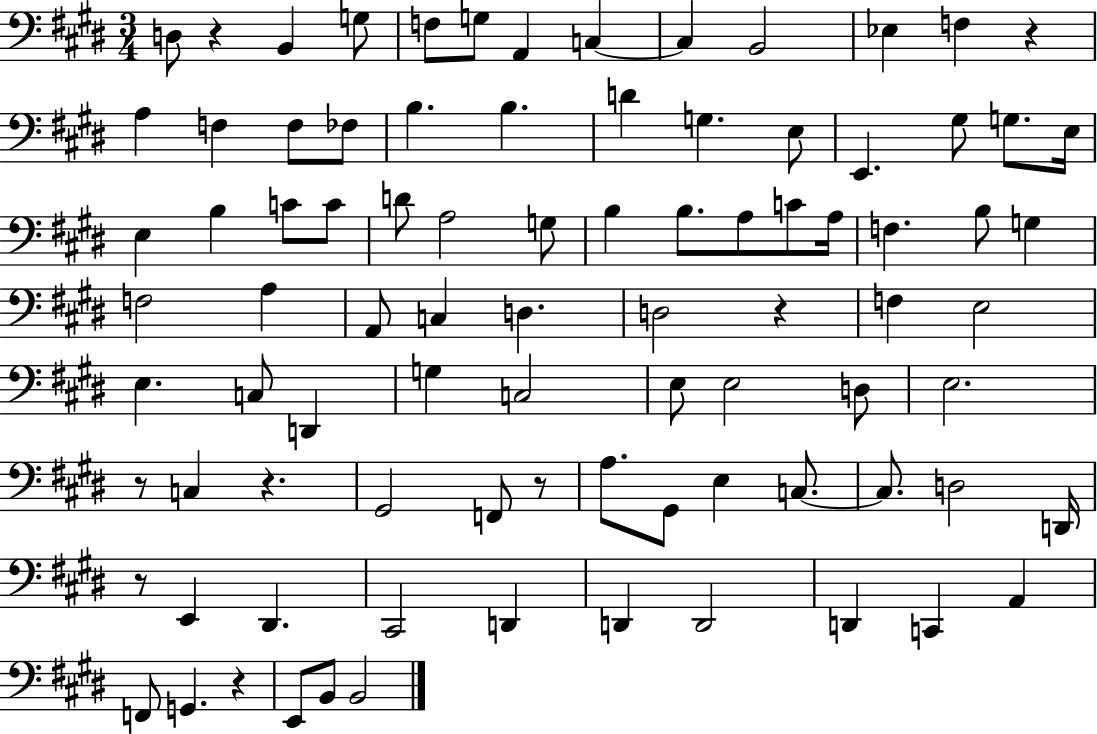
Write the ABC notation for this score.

X:1
T:
M:3/4
L:1/8
K:E clef=bass
=D, z2 B,,2 =G, | =F, =G, A,,2 =C,2- | =C,2 B,,4 | _E,2 =F,2 z2 |
A,2 =F,2 =F, _F, | B,3 B,3 | =D2 =G,3 E, | E,,3 G, =G,3/2 E,/2 |
E,2 B,2 =C =C | =D A,4 =G, | B,2 B,3/2 A, =C A,/2 | =F,3 B, =G,2 |
=F,4 A,2 | A,, =C,2 =D,3 | =D,4 z2 | =F,2 E,4 |
E,3 =C, =D,,2 | =G,2 =C,4 | E, E,4 =D, | E,6 |
z =C,2 z3 | G,,4 =F,, z | A,3/2 G,, E,2 =C,3/2- | =C,3/2 =D,4 =D,,/2 |
z E,,2 D,,3 | C,,4 =D,,2 | =D,,2 =D,,4 | =D,,2 =C,,2 A,,2 |
=F,, =G,,3 z2 | E,, B,, B,,4 |]